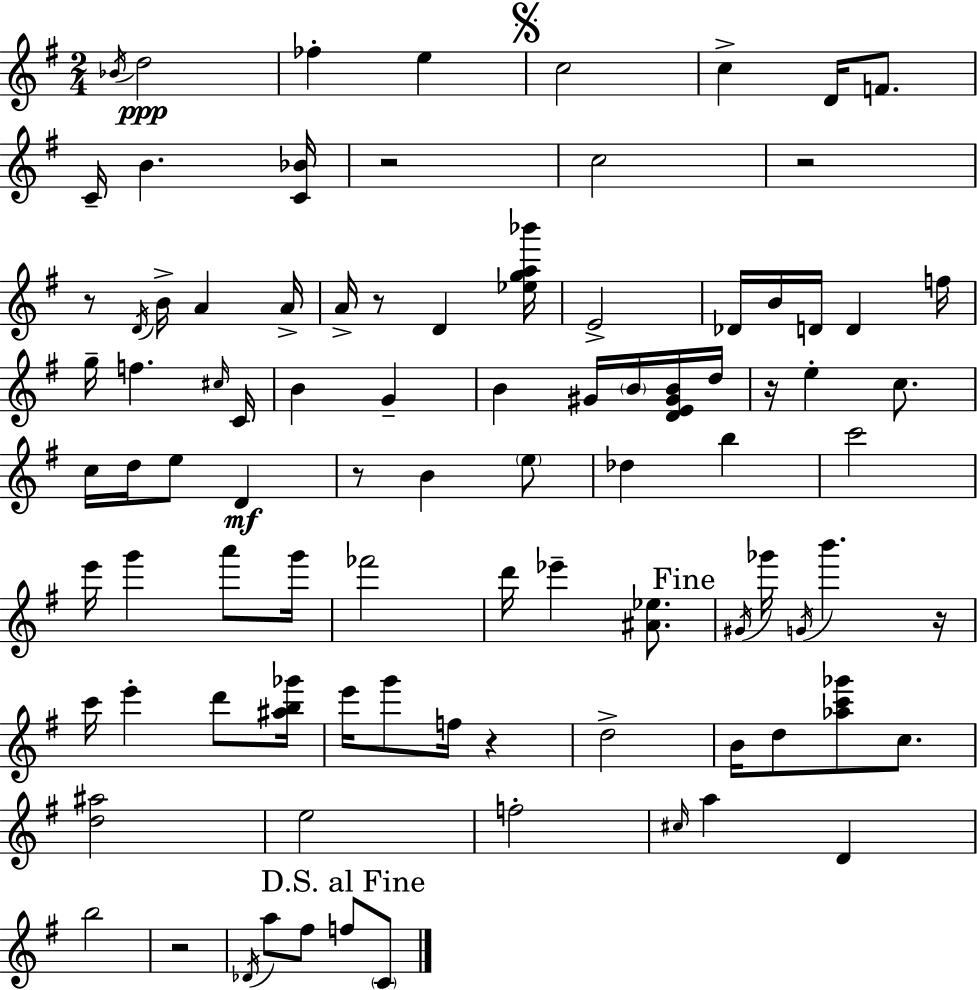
{
  \clef treble
  \numericTimeSignature
  \time 2/4
  \key e \minor
  \acciaccatura { bes'16 }\ppp d''2 | fes''4-. e''4 | \mark \markup { \musicglyph "scripts.segno" } c''2 | c''4-> d'16 f'8. | \break c'16-- b'4. <c' bes'>16 | r2 | c''2 | r2 | \break r8 \acciaccatura { d'16 } b'16-> a'4 a'16-> | a'16-> r8 d'4 <ees'' g'' a'' bes'''>16 | e'2-> | des'16 b'16 d'16 d'4 f''16 | \break g''16-- f''4. \grace { cis''16 } c'16 | b'4 g'4-- | b'4 gis'16 \parenthesize b'16 <d' e' gis' b'>16 d''16 | r16 e''4-. c''8. | \break c''16 d''16 e''8 d'4\mf | r8 b'4 \parenthesize e''8 | des''4 b''4 | c'''2 | \break e'''16 g'''4 a'''8 g'''16 | fes'''2 | d'''16 ees'''4-- <ais' ees''>8. | \once \override Score.RehearsalMark.break-visibility = #begin-of-line-invisible \once \override Score.RehearsalMark.self-alignment-X = #RIGHT \mark "Fine" \acciaccatura { gis'16 } ges'''16 \acciaccatura { g'16 } b'''4. r16 | \break c'''16 e'''4-. d'''8 <ais'' b'' ges'''>16 | e'''16 g'''8 f''16 r4 | d''2-> | b'16 d''8 <aes'' c''' ges'''>8 c''8. | \break <d'' ais''>2 | e''2 | f''2-. | \grace { cis''16 } a''4 d'4 | \break b''2 | r2 | \acciaccatura { des'16 } a''8 fis''8 f''8 \parenthesize c'8 | \once \override Score.RehearsalMark.break-visibility = #begin-of-line-invisible \once \override Score.RehearsalMark.self-alignment-X = #RIGHT \mark "D.S. al Fine" \bar "|."
}